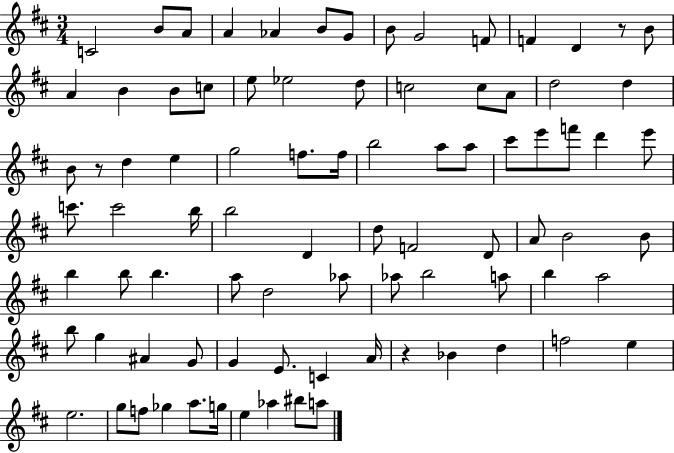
{
  \clef treble
  \numericTimeSignature
  \time 3/4
  \key d \major
  c'2 b'8 a'8 | a'4 aes'4 b'8 g'8 | b'8 g'2 f'8 | f'4 d'4 r8 b'8 | \break a'4 b'4 b'8 c''8 | e''8 ees''2 d''8 | c''2 c''8 a'8 | d''2 d''4 | \break b'8 r8 d''4 e''4 | g''2 f''8. f''16 | b''2 a''8 a''8 | cis'''8 e'''8 f'''8 d'''4 e'''8 | \break c'''8. c'''2 b''16 | b''2 d'4 | d''8 f'2 d'8 | a'8 b'2 b'8 | \break b''4 b''8 b''4. | a''8 d''2 aes''8 | aes''8 b''2 a''8 | b''4 a''2 | \break b''8 g''4 ais'4 g'8 | g'4 e'8. c'4 a'16 | r4 bes'4 d''4 | f''2 e''4 | \break e''2. | g''8 f''8 ges''4 a''8. g''16 | e''4 aes''4 bis''8 a''8 | \bar "|."
}